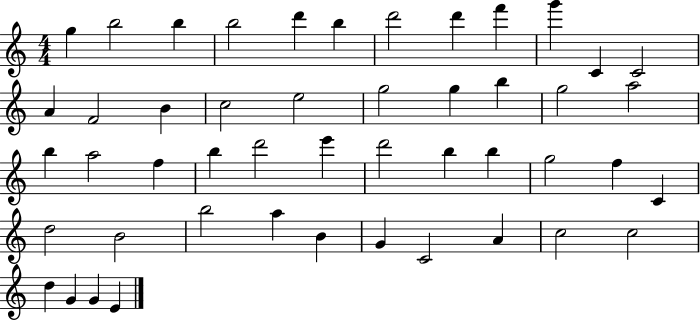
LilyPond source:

{
  \clef treble
  \numericTimeSignature
  \time 4/4
  \key c \major
  g''4 b''2 b''4 | b''2 d'''4 b''4 | d'''2 d'''4 f'''4 | g'''4 c'4 c'2 | \break a'4 f'2 b'4 | c''2 e''2 | g''2 g''4 b''4 | g''2 a''2 | \break b''4 a''2 f''4 | b''4 d'''2 e'''4 | d'''2 b''4 b''4 | g''2 f''4 c'4 | \break d''2 b'2 | b''2 a''4 b'4 | g'4 c'2 a'4 | c''2 c''2 | \break d''4 g'4 g'4 e'4 | \bar "|."
}